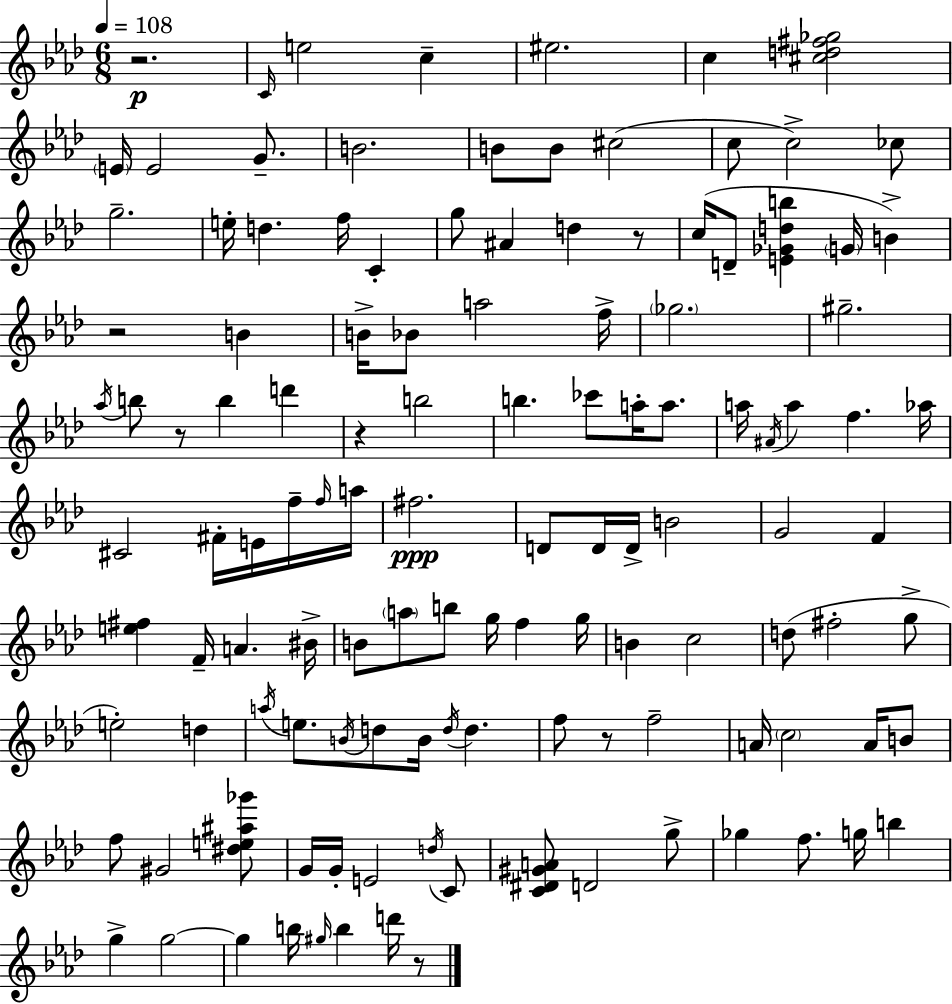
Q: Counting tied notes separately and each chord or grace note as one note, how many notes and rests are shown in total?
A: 122